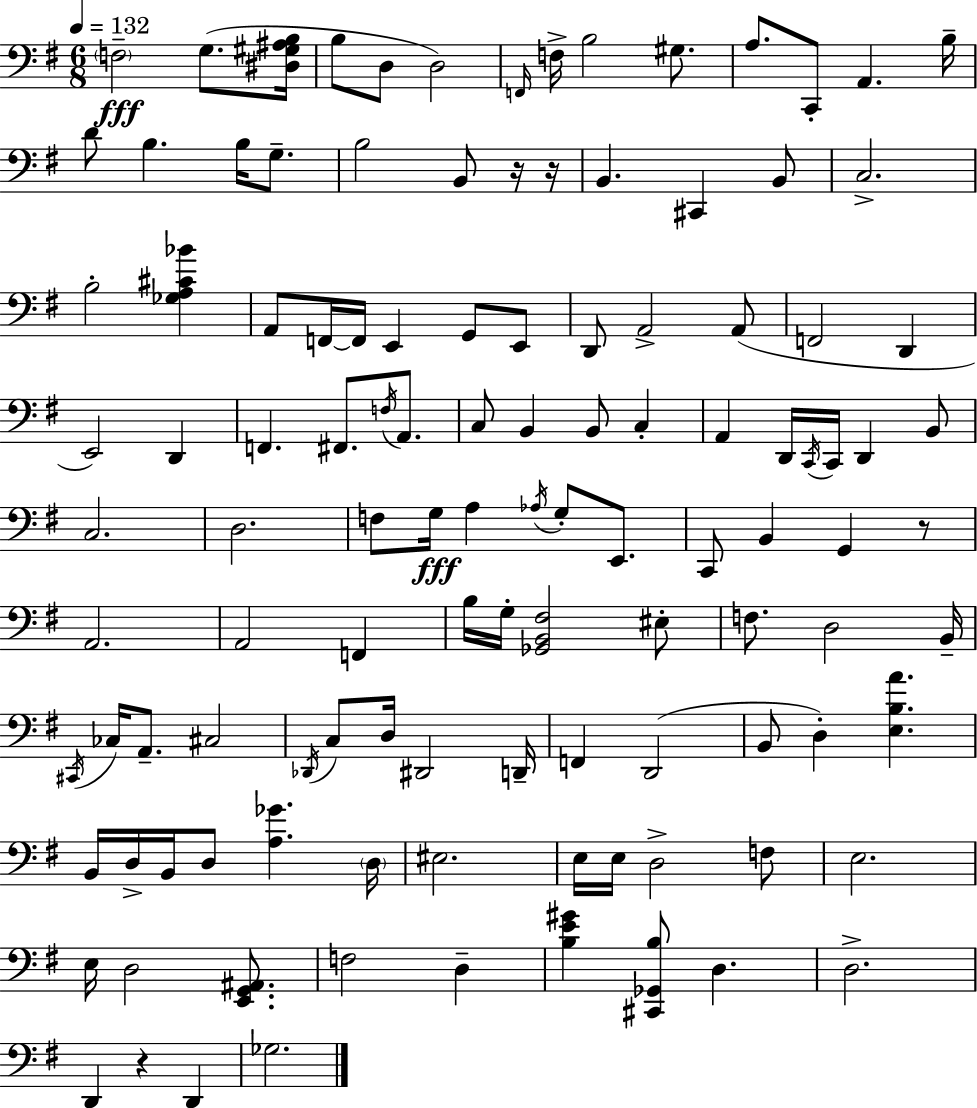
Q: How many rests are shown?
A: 4